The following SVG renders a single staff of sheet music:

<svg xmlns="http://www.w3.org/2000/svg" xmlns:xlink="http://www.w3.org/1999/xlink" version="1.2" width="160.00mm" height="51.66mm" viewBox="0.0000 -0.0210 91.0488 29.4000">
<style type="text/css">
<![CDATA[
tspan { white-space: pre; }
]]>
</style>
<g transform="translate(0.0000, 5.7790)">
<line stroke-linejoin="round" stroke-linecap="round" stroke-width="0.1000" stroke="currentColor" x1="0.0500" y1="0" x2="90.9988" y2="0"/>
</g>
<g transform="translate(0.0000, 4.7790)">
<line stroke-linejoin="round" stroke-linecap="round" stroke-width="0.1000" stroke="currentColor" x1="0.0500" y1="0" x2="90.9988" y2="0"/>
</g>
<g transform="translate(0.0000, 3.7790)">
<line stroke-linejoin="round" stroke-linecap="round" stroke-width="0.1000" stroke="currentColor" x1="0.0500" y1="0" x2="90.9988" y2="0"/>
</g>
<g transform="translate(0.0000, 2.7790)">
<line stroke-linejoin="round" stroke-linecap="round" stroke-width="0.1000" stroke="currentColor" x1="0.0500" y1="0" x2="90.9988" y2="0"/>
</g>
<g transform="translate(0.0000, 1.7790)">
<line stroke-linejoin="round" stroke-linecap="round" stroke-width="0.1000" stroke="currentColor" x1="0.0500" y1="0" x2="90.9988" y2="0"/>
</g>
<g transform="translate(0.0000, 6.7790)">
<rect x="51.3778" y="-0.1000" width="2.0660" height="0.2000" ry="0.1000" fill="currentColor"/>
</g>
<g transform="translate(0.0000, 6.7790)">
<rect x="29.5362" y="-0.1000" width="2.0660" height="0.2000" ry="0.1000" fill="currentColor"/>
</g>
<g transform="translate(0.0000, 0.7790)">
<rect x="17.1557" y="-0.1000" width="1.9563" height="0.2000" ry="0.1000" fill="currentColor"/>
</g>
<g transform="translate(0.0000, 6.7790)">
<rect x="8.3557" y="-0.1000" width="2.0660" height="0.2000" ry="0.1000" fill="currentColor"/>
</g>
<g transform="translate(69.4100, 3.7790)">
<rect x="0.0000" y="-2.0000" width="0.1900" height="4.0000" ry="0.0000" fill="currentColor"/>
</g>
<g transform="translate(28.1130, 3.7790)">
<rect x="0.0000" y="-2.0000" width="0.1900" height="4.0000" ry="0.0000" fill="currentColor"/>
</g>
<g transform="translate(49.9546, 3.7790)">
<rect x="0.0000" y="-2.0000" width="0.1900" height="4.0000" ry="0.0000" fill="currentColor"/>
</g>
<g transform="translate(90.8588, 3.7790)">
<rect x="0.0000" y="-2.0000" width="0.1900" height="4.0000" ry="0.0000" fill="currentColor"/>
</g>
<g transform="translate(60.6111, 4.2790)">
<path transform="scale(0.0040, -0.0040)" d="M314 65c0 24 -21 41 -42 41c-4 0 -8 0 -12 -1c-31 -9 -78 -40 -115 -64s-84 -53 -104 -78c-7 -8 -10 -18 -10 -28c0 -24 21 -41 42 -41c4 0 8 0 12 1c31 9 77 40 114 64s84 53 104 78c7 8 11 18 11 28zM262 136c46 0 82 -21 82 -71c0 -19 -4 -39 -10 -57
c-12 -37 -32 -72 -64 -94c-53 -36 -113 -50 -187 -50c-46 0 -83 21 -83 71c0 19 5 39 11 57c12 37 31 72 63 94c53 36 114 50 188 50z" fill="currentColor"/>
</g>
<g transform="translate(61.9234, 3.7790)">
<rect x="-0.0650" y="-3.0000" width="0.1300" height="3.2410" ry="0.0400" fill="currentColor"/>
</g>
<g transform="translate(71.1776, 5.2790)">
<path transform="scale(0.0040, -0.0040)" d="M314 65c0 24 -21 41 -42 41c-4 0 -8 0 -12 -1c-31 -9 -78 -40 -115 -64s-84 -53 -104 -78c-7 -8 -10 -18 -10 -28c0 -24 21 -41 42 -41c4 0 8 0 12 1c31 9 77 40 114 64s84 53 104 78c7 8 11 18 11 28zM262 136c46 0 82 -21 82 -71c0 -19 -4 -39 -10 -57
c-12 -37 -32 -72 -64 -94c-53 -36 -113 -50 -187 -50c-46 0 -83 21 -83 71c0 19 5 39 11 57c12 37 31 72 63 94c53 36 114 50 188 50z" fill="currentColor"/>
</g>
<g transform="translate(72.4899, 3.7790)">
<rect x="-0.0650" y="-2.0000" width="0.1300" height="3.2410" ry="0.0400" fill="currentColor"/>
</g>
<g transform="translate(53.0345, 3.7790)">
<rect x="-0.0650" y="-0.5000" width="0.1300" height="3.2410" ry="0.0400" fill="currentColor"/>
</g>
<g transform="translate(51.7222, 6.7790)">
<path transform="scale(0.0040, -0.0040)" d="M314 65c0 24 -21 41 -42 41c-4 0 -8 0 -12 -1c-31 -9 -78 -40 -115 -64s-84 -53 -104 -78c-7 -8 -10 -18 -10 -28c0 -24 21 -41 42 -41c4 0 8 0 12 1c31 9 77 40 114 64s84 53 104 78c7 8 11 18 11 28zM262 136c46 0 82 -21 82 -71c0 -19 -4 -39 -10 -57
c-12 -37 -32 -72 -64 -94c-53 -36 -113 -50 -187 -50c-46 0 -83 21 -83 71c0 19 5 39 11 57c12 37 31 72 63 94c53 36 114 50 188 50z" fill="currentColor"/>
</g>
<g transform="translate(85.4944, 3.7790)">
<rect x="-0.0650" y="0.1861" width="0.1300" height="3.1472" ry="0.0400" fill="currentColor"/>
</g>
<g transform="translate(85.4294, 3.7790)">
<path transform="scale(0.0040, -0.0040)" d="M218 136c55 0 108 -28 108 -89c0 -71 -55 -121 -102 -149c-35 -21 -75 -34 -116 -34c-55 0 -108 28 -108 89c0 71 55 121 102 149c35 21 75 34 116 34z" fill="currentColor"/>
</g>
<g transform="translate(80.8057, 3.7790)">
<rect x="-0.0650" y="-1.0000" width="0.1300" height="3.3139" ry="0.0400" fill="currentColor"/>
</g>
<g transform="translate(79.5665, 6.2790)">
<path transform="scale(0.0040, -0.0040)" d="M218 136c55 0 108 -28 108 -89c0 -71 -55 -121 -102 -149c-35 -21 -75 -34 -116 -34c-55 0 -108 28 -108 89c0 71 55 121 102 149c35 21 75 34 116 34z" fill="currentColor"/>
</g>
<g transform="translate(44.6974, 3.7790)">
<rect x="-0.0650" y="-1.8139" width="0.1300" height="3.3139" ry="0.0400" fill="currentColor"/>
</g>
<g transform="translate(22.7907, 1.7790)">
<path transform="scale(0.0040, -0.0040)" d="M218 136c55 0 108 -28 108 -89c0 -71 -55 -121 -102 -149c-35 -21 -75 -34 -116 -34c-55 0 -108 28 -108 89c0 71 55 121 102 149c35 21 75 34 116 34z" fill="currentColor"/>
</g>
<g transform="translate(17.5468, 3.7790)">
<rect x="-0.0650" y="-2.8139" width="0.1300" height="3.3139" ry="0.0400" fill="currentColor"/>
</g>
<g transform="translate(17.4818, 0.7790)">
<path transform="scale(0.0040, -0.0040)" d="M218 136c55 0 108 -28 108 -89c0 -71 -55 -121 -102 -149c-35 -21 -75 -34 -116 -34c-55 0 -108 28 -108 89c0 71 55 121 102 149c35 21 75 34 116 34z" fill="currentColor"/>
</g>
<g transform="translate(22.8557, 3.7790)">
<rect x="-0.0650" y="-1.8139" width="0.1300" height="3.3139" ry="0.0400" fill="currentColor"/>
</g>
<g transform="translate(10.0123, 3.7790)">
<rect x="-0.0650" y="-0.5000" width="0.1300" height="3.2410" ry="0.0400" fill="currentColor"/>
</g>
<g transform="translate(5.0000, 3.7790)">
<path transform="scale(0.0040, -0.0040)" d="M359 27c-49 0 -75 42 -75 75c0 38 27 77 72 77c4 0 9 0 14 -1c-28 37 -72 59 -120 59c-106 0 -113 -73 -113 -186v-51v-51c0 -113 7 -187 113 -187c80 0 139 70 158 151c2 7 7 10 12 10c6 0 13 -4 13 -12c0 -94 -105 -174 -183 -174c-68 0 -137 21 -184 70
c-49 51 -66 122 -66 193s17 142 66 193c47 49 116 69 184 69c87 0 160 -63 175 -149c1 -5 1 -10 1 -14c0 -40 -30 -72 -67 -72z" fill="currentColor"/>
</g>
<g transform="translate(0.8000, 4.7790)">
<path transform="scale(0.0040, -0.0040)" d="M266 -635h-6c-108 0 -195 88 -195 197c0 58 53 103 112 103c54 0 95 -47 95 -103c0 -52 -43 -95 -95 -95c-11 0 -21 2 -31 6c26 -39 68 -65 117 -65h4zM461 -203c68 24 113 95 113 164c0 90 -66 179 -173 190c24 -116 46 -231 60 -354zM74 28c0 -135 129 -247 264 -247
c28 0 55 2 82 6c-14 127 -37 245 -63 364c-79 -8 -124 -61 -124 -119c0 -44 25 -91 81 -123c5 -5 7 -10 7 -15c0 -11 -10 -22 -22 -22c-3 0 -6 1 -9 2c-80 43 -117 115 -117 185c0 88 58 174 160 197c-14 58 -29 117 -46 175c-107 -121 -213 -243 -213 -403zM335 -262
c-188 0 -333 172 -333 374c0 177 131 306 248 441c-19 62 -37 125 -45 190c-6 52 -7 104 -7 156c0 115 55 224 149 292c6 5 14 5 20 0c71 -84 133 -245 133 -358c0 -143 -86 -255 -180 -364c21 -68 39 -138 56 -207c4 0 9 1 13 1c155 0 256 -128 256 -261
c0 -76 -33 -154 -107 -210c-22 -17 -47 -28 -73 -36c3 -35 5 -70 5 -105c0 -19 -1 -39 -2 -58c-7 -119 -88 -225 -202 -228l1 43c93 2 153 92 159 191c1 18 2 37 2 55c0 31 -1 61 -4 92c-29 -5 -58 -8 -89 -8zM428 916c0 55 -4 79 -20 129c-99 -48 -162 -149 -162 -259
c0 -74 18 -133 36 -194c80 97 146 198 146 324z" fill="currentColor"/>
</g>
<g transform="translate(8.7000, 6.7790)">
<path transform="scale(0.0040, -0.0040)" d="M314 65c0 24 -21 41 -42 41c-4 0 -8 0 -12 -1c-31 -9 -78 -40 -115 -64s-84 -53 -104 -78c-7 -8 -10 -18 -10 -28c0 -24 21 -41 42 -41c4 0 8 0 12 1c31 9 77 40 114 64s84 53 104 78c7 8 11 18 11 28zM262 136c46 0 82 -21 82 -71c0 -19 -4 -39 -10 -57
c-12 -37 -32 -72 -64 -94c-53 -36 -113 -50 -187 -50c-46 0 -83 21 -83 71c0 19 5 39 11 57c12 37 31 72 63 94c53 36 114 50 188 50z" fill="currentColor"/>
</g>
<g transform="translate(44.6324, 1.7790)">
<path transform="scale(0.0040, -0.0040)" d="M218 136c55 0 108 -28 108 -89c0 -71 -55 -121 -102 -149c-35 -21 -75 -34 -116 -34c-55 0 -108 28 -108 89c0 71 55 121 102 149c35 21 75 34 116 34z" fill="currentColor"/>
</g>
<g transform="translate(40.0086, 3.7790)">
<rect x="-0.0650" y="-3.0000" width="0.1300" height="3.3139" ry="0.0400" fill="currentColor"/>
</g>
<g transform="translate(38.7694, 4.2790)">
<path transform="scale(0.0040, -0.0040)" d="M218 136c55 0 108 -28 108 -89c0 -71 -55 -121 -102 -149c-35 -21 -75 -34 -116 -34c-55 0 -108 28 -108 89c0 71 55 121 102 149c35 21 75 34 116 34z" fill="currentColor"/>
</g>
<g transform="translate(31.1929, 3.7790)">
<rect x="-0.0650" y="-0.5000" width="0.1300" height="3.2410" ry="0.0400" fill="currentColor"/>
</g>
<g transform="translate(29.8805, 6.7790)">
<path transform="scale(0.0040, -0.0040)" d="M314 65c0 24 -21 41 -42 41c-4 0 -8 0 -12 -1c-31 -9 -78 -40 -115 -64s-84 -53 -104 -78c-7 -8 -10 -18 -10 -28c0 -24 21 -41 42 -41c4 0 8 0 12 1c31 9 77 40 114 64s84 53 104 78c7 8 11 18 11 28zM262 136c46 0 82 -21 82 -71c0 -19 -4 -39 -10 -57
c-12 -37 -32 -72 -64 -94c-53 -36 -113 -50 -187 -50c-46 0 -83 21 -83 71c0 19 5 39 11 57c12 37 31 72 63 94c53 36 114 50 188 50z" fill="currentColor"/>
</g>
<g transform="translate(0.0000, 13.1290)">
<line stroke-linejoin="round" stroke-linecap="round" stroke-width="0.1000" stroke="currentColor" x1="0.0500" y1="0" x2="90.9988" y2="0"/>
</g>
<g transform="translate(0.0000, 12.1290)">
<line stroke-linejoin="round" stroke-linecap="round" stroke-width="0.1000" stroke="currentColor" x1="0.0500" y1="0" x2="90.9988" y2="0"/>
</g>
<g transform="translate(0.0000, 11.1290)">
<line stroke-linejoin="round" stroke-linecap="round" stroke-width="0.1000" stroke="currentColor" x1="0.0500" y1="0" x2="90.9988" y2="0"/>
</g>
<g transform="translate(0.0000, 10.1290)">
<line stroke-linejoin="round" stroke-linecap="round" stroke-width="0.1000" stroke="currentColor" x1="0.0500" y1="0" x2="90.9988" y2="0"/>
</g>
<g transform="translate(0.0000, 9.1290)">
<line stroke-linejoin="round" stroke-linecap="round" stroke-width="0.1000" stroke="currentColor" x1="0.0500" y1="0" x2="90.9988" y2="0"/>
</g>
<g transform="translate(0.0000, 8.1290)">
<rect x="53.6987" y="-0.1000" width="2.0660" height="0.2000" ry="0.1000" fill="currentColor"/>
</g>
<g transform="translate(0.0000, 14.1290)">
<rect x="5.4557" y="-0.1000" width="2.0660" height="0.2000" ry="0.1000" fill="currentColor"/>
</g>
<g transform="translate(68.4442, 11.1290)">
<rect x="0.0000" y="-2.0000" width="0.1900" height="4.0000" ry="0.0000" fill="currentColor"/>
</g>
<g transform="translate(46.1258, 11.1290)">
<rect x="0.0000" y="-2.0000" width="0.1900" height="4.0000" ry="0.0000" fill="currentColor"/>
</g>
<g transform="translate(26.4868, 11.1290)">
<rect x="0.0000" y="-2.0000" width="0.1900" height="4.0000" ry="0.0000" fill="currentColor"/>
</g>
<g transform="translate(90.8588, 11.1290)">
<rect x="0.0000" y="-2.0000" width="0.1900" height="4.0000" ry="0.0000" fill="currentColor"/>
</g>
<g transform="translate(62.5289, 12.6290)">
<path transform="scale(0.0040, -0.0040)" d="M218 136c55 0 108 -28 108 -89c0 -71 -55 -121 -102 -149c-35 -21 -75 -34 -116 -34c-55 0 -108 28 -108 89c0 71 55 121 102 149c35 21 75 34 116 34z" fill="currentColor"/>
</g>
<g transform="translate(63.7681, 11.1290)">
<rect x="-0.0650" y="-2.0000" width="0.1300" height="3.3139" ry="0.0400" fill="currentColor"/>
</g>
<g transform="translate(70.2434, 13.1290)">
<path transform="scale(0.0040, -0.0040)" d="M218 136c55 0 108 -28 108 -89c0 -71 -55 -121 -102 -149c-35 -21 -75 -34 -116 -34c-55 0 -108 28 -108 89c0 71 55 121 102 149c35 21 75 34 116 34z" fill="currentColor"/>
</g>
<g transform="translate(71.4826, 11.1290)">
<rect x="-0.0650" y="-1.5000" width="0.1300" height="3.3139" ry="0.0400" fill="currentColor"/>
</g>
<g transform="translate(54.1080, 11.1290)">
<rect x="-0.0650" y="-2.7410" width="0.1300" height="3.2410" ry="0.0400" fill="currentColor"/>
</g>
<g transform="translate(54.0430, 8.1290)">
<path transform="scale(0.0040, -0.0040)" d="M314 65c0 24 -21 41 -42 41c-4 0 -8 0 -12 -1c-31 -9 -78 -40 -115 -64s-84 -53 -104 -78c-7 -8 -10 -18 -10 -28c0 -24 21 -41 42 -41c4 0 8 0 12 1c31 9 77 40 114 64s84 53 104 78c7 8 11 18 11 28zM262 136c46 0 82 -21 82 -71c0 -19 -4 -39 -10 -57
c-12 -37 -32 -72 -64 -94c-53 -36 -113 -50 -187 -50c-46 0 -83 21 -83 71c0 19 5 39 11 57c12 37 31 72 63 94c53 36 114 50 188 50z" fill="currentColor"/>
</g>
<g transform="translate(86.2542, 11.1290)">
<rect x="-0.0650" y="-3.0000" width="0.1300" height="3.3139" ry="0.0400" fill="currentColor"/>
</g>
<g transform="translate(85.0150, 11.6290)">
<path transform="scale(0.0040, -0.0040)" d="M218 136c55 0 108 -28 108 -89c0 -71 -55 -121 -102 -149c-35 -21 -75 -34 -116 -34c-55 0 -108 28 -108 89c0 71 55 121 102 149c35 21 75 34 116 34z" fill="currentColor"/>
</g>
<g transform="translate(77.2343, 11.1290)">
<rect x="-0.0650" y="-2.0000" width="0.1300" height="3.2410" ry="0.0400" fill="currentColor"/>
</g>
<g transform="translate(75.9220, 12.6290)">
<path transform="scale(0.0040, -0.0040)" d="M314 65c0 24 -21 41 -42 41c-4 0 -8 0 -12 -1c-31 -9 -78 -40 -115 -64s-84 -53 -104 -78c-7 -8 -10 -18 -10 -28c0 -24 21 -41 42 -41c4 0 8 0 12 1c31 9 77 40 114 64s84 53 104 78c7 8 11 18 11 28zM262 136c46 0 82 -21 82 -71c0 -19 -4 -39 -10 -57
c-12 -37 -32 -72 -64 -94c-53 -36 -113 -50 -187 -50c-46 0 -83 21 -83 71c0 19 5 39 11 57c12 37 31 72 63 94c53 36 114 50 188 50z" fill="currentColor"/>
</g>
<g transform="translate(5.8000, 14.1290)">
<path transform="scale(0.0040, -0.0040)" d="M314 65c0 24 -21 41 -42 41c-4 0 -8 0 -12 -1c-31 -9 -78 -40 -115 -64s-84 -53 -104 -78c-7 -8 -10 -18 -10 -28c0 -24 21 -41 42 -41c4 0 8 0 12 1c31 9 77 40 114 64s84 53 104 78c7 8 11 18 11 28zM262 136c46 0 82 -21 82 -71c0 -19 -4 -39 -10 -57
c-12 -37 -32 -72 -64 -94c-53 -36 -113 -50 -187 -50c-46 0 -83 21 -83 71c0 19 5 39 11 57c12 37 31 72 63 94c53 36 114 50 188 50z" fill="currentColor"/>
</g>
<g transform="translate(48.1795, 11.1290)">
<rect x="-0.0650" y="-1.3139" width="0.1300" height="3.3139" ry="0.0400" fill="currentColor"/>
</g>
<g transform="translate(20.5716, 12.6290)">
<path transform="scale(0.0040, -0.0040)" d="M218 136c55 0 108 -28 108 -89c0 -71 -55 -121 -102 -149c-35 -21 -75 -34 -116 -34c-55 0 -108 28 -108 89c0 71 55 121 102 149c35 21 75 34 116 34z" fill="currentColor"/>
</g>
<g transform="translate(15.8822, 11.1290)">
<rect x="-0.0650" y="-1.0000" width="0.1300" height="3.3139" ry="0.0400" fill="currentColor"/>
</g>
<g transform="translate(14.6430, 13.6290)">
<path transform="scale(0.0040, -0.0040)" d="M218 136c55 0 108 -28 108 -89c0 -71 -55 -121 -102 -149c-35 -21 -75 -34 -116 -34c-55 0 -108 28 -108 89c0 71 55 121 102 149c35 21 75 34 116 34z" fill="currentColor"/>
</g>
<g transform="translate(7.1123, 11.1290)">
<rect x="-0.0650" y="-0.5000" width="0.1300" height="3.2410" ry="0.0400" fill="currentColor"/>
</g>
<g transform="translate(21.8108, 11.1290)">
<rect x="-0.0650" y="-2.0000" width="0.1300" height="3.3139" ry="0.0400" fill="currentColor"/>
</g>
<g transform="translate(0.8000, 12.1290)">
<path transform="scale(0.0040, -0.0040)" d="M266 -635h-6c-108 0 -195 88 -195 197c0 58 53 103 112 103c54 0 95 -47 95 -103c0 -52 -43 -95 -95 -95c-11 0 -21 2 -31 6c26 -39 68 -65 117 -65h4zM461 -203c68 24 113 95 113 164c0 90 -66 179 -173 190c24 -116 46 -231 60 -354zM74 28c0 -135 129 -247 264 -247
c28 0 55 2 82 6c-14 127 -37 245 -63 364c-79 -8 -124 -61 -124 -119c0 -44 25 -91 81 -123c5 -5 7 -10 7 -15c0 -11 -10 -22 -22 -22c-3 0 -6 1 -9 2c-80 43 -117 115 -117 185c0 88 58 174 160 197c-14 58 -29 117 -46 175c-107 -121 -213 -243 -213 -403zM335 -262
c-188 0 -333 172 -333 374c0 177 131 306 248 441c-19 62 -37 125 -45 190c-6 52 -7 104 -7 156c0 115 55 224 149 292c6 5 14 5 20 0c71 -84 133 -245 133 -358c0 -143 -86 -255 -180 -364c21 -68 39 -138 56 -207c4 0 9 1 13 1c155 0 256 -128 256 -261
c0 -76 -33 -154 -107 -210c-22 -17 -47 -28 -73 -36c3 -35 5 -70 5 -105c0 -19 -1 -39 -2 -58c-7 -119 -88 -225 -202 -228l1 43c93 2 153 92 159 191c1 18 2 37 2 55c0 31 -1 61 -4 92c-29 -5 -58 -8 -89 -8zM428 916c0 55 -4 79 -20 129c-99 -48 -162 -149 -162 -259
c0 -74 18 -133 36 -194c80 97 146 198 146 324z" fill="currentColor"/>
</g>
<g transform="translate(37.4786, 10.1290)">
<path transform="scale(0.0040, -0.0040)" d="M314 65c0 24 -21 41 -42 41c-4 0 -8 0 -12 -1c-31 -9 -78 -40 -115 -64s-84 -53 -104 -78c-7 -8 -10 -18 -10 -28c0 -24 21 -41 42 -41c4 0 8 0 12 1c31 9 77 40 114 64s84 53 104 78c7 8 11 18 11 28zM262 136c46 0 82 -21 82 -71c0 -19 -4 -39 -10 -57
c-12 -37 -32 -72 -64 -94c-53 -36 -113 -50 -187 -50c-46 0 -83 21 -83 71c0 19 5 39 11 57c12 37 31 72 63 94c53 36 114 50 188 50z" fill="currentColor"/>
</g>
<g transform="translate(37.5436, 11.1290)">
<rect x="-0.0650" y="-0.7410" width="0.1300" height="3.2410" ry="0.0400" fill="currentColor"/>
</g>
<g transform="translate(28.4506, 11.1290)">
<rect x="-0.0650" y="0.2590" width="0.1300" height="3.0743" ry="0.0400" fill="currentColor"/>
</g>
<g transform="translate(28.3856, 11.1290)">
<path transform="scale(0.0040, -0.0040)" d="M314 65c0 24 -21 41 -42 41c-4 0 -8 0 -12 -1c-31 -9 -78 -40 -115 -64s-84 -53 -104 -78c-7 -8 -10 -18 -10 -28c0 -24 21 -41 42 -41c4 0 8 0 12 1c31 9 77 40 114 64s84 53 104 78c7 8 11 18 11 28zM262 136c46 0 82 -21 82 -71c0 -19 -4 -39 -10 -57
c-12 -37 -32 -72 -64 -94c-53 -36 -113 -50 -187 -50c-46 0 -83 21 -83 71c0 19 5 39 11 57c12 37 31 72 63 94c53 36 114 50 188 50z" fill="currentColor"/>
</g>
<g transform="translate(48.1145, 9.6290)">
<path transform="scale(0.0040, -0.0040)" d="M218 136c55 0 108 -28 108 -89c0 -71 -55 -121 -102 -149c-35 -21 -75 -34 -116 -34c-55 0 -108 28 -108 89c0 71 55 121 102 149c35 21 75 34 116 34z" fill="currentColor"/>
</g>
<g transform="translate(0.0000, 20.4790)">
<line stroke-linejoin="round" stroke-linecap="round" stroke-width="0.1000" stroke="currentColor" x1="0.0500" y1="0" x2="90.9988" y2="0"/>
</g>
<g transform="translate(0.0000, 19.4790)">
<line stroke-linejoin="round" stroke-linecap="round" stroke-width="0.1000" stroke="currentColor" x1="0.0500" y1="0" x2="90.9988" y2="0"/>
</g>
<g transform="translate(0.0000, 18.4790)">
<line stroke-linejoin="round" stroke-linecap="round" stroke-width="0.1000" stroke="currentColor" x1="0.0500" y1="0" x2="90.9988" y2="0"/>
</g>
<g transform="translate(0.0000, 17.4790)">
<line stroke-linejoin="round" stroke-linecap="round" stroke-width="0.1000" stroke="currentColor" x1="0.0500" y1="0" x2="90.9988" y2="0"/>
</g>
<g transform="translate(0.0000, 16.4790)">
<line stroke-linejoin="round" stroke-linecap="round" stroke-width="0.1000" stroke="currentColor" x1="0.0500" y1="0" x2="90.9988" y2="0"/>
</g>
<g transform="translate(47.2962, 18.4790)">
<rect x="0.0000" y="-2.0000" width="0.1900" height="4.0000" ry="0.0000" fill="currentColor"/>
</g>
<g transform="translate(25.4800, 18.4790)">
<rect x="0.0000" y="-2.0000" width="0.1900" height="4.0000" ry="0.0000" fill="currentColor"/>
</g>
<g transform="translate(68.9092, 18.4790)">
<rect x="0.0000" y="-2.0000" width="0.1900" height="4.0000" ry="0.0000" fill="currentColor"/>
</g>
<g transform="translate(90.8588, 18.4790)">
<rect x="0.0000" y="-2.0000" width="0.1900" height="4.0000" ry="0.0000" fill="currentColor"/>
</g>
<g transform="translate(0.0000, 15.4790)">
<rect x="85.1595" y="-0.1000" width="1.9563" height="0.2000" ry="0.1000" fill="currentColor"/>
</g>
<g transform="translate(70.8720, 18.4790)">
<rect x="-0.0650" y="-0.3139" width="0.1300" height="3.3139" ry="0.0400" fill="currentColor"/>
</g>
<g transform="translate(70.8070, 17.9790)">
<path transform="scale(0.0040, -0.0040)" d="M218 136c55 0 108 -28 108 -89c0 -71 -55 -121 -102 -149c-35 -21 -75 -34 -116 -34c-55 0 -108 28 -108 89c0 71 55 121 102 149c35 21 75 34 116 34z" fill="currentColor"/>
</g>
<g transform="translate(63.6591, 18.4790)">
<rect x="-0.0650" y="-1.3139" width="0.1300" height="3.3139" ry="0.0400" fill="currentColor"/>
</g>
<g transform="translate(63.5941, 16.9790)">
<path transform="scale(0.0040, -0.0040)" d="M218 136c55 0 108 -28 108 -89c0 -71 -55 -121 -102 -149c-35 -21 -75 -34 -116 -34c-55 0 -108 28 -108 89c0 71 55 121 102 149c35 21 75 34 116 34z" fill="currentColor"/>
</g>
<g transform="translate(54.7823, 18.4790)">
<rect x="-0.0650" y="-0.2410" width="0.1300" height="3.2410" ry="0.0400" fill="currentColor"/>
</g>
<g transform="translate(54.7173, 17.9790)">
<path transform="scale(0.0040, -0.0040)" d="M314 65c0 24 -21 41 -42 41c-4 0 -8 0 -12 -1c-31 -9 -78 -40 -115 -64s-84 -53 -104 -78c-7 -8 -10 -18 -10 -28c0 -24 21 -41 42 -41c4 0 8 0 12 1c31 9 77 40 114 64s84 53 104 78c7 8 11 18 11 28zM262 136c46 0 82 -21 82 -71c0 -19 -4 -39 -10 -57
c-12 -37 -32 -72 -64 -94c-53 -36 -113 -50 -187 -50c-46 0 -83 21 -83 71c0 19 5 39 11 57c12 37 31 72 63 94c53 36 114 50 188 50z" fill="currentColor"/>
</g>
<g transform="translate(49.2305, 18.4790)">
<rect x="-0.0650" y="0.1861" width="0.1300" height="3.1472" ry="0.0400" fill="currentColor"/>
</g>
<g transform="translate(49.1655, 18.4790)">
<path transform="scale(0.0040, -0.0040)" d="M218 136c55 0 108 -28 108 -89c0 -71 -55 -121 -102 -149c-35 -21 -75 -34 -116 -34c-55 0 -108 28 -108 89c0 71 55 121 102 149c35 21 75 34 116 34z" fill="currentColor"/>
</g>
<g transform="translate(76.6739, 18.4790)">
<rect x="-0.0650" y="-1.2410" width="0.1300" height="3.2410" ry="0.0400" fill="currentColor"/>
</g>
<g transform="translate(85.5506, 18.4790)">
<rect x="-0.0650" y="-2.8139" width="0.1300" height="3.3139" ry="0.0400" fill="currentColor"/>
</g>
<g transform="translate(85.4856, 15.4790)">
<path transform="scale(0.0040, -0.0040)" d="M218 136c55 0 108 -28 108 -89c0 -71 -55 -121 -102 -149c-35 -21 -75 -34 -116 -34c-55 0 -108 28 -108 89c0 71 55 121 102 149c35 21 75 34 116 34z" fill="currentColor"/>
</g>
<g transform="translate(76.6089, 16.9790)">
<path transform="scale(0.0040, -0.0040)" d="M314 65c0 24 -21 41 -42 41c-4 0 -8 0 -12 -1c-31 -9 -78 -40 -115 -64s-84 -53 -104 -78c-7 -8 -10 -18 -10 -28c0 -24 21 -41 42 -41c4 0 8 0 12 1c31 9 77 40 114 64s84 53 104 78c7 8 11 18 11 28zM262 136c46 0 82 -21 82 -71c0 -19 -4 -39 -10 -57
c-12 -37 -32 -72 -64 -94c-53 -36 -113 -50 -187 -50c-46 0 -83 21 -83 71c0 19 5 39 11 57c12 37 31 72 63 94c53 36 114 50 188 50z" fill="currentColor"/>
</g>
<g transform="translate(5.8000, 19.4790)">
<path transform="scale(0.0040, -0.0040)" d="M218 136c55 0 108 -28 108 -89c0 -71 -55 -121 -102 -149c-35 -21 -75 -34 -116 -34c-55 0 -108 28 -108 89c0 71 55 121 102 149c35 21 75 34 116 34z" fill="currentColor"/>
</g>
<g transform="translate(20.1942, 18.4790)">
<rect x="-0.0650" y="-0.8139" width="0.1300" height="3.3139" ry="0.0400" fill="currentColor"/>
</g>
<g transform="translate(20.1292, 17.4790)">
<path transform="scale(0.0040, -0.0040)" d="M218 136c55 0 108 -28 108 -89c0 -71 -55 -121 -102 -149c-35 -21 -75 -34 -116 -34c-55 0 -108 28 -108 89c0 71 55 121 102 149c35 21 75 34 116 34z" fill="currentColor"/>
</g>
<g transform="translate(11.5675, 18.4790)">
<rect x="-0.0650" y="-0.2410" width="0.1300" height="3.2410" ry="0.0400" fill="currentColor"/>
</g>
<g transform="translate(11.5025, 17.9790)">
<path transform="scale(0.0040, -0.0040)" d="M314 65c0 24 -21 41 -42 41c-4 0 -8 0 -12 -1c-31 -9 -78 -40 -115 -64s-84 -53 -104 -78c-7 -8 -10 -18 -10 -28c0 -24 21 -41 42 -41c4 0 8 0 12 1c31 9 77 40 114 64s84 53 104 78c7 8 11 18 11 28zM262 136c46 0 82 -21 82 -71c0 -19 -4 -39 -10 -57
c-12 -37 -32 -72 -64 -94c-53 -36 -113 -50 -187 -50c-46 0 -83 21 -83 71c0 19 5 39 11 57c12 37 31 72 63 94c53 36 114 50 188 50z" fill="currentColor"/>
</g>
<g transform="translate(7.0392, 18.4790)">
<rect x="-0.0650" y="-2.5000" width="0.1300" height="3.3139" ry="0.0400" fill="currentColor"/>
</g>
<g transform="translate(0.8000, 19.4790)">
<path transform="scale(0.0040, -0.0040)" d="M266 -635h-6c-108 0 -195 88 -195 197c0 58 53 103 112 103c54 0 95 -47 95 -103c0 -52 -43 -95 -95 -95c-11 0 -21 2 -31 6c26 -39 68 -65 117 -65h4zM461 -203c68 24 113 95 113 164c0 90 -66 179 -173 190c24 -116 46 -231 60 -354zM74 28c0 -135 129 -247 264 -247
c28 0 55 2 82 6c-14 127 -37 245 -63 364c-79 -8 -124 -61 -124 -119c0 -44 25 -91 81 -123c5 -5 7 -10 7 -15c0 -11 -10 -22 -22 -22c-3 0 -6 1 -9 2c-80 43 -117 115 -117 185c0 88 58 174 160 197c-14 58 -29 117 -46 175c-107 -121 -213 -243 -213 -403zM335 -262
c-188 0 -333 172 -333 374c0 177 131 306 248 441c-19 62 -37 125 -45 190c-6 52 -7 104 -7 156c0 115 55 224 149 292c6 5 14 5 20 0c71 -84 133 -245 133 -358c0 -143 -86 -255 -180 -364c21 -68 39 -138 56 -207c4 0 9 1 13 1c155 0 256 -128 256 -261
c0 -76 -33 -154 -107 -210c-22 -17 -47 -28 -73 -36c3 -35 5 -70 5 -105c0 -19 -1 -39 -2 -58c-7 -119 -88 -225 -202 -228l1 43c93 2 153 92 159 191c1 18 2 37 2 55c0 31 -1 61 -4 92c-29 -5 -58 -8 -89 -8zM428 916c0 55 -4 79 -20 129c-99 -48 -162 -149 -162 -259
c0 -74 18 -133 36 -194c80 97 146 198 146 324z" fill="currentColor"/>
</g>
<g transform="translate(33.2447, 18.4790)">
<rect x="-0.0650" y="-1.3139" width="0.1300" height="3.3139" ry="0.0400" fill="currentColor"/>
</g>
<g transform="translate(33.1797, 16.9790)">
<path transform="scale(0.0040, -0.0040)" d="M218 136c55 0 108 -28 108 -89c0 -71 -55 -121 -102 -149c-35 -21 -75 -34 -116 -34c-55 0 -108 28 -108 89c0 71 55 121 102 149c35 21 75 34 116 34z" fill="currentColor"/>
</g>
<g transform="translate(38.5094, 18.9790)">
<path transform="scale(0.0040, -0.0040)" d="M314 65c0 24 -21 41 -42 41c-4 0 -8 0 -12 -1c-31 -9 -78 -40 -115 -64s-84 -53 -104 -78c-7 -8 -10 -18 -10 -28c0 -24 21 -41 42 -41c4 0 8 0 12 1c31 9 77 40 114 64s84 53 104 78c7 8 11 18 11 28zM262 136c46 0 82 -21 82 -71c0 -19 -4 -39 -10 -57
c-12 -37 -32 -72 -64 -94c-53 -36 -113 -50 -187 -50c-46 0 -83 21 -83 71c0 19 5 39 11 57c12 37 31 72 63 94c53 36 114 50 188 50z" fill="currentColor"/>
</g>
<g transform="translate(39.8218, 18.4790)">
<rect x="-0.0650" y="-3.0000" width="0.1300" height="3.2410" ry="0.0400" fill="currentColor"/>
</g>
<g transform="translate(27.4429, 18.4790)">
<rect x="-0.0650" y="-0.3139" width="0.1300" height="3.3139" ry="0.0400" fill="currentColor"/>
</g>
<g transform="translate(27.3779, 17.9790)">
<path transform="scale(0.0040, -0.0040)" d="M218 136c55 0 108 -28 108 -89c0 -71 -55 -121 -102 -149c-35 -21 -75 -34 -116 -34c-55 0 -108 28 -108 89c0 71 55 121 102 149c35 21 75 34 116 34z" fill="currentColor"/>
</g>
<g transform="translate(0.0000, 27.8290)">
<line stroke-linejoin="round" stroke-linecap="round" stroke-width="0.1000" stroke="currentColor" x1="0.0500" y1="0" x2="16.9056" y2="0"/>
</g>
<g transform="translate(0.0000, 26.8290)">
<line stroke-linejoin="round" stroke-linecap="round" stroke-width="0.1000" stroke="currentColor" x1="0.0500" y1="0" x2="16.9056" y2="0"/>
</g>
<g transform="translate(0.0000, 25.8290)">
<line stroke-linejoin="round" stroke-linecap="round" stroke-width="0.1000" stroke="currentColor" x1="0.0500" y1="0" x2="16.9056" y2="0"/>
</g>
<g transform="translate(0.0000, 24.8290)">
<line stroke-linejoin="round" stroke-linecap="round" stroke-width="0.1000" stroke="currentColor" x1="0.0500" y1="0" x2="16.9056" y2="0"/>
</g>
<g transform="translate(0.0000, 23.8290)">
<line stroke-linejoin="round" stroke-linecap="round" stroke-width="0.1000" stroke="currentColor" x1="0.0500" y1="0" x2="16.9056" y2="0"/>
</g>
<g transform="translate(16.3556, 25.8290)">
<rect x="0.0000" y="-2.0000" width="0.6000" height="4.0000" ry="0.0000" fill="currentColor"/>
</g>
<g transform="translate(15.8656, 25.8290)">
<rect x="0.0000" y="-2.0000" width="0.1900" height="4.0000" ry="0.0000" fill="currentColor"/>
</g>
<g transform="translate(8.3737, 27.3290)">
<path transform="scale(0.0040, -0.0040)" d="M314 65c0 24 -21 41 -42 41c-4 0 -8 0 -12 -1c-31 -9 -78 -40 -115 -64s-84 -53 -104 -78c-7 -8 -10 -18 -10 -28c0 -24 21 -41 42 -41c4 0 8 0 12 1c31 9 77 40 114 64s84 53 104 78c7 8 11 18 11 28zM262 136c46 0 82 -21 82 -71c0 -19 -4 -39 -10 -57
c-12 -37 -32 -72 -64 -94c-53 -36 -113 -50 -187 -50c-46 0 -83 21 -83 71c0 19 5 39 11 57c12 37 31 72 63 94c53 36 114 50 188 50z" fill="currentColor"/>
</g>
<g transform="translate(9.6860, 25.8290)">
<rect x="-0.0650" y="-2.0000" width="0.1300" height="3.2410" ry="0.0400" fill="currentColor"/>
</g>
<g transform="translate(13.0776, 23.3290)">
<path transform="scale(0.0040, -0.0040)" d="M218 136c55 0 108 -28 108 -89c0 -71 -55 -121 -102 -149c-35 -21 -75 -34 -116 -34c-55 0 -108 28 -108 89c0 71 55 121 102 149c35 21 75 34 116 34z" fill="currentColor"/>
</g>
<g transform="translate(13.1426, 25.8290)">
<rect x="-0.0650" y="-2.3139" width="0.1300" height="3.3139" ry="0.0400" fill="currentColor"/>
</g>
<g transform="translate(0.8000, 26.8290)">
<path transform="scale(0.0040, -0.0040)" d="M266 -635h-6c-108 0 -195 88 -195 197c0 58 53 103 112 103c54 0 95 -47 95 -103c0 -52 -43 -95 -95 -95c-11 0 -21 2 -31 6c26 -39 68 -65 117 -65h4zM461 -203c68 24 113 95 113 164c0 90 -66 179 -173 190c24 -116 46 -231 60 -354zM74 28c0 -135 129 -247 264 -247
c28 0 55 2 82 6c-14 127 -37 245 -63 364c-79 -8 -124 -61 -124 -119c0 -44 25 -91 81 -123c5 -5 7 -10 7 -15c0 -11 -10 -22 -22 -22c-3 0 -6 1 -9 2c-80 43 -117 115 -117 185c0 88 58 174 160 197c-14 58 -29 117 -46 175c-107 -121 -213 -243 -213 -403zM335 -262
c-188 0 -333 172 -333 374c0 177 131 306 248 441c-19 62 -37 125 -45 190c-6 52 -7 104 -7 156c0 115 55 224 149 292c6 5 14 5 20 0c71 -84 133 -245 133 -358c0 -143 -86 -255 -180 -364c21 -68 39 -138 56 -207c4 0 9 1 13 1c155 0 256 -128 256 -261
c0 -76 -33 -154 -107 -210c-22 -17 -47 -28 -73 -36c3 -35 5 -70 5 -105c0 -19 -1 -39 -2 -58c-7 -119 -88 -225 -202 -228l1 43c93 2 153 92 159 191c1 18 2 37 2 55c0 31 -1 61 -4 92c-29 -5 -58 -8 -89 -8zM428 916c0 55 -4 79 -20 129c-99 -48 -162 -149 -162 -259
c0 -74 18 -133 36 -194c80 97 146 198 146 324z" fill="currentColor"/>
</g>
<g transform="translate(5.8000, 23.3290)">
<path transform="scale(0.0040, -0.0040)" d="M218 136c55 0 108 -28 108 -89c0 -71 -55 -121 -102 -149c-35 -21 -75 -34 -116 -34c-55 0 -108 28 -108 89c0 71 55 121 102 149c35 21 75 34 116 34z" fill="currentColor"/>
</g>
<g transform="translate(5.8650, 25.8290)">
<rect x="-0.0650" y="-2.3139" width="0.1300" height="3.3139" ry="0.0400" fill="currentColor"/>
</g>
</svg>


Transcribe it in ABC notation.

X:1
T:
M:C
L:1/8
K:C
C4 a2 f2 | C4 A2 f2 | C4 A4 | F4 D2 B2 |
C4 D2 F2 | B4 d4 | e2 a4 F2 | E2 F4 A2 |
G2 c4 d2 | c2 e2 A4 | B2 c4 e2 | c2 e4 a2 |
g2 F4 g2 |]